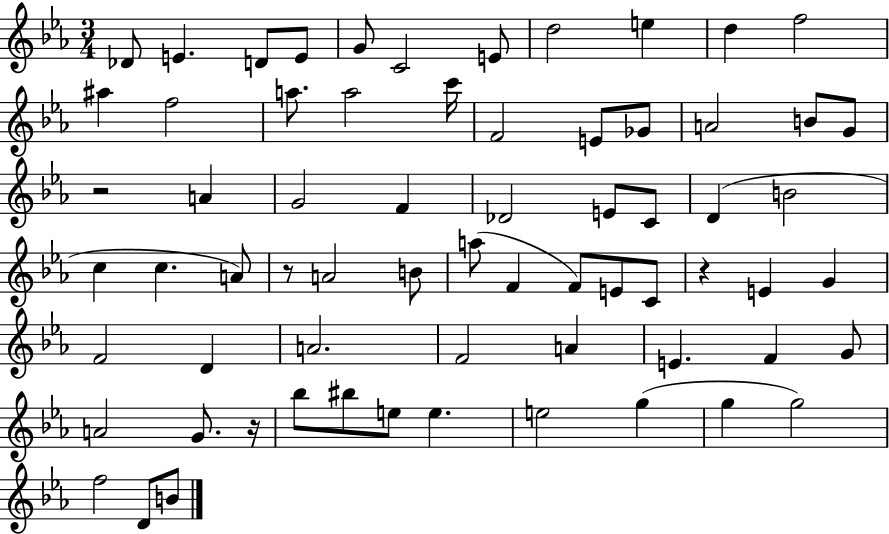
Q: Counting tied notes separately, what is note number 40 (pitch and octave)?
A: C4